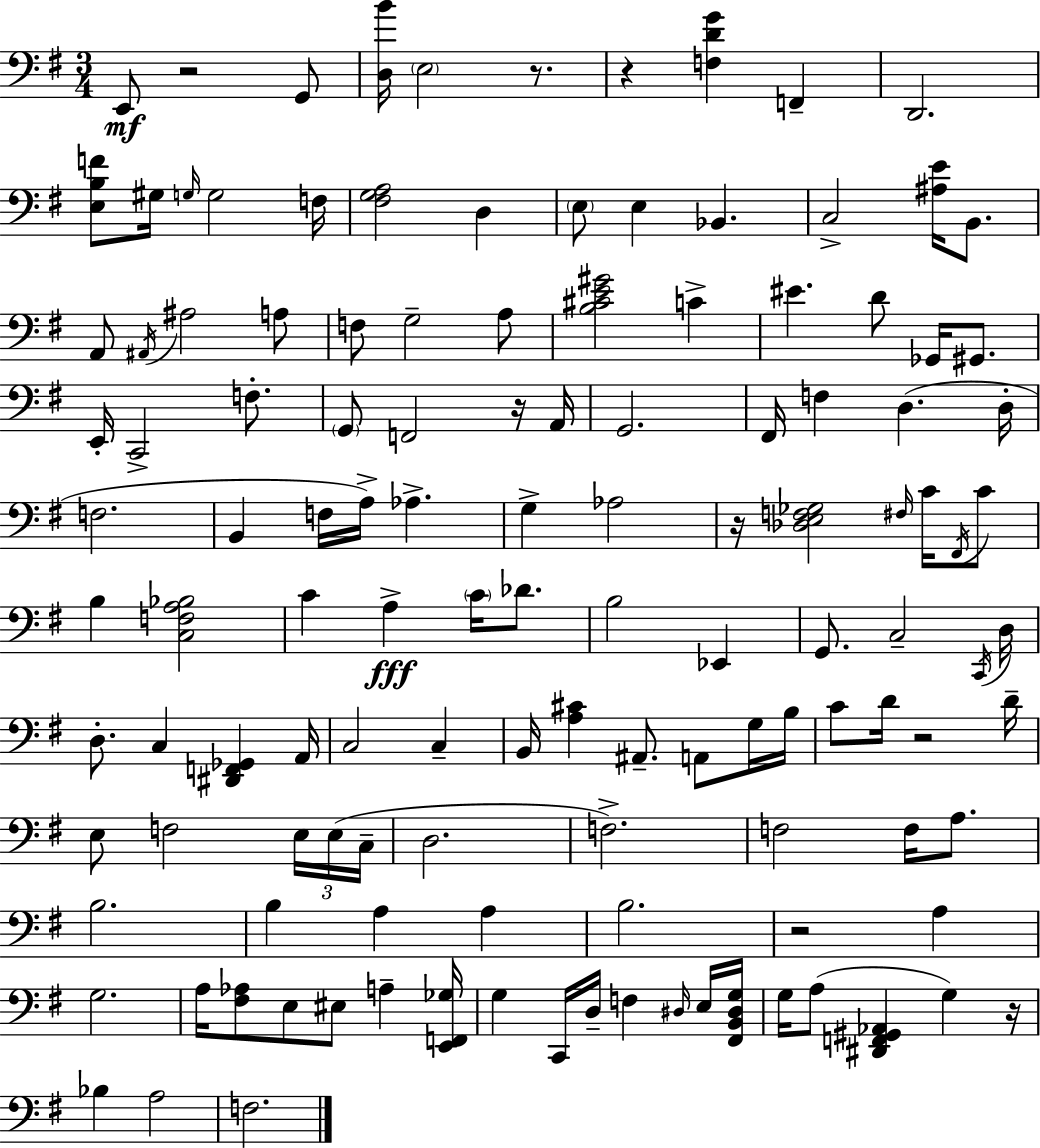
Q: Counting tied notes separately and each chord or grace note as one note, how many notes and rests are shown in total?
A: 128